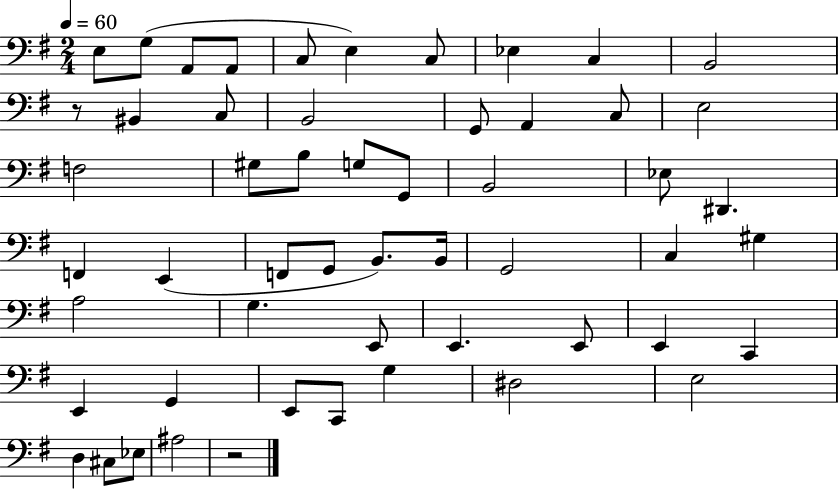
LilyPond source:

{
  \clef bass
  \numericTimeSignature
  \time 2/4
  \key g \major
  \tempo 4 = 60
  e8 g8( a,8 a,8 | c8 e4) c8 | ees4 c4 | b,2 | \break r8 bis,4 c8 | b,2 | g,8 a,4 c8 | e2 | \break f2 | gis8 b8 g8 g,8 | b,2 | ees8 dis,4. | \break f,4 e,4( | f,8 g,8 b,8.) b,16 | g,2 | c4 gis4 | \break a2 | g4. e,8 | e,4. e,8 | e,4 c,4 | \break e,4 g,4 | e,8 c,8 g4 | dis2 | e2 | \break d4 cis8 ees8 | ais2 | r2 | \bar "|."
}